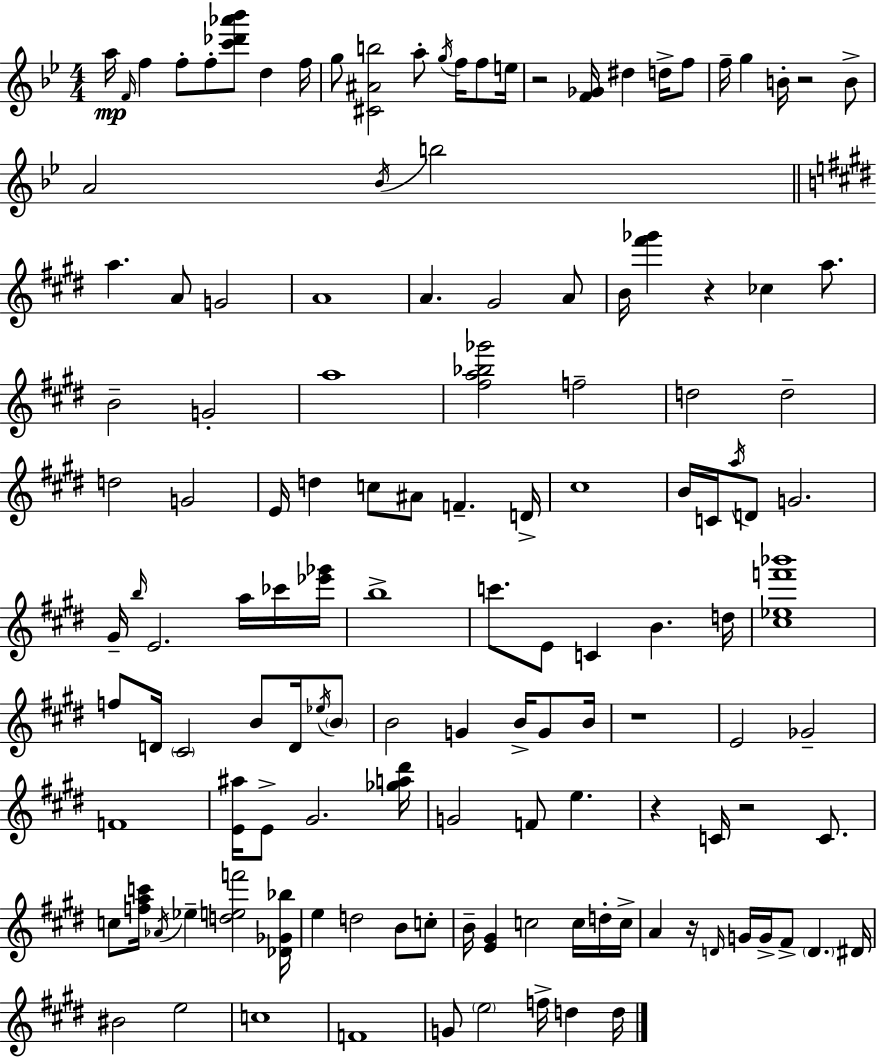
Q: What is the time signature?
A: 4/4